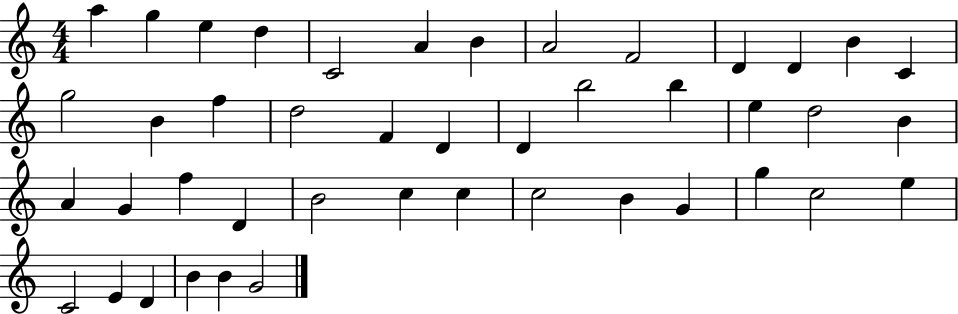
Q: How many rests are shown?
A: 0